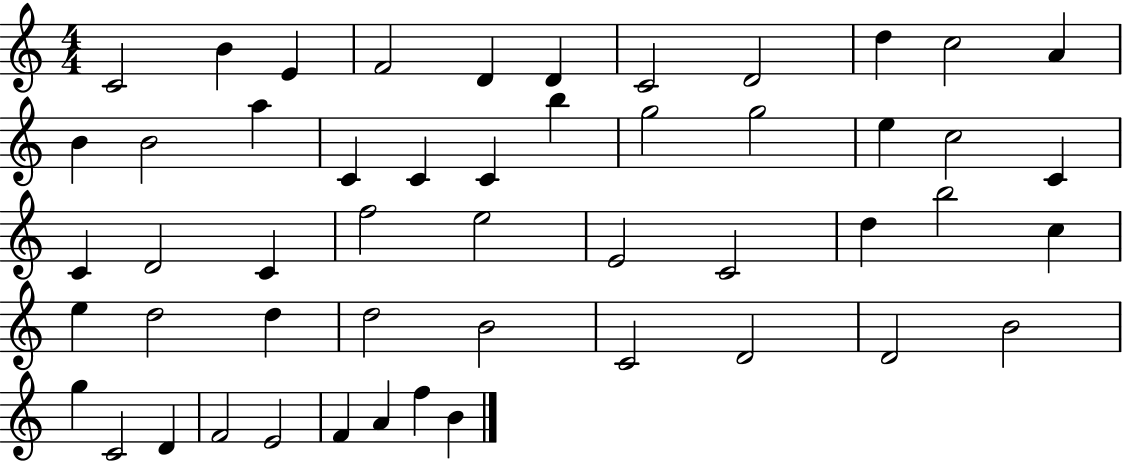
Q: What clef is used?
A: treble